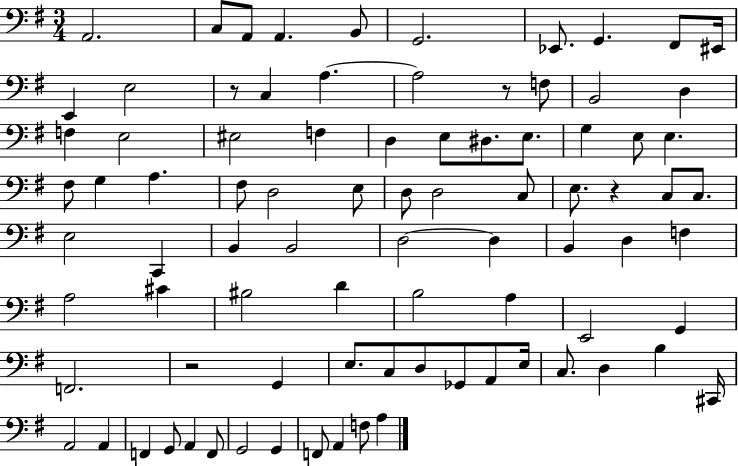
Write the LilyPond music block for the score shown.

{
  \clef bass
  \numericTimeSignature
  \time 3/4
  \key g \major
  a,2. | c8 a,8 a,4. b,8 | g,2. | ees,8. g,4. fis,8 eis,16 | \break e,4 e2 | r8 c4 a4.~ | a2 r8 f8 | b,2 d4 | \break f4 e2 | eis2 f4 | d4 e8 dis8. e8. | g4 e8 e4. | \break fis8 g4 a4. | fis8 d2 e8 | d8 d2 c8 | e8. r4 c8 c8. | \break e2 c,4 | b,4 b,2 | d2~ d4 | b,4 d4 f4 | \break a2 cis'4 | bis2 d'4 | b2 a4 | e,2 g,4 | \break f,2. | r2 g,4 | e8. c8 d8 ges,8 a,8 e16 | c8. d4 b4 cis,16 | \break a,2 a,4 | f,4 g,8 a,4 f,8 | g,2 g,4 | f,8 a,4 f8 a4 | \break \bar "|."
}